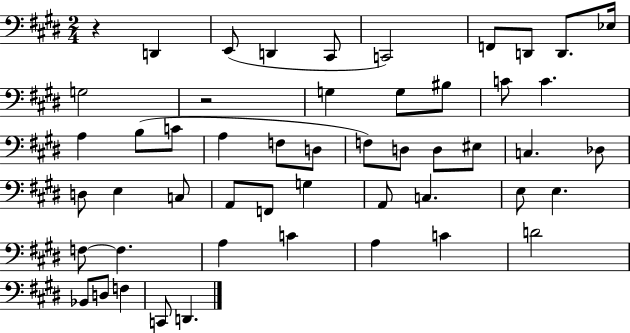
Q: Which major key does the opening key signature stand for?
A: E major